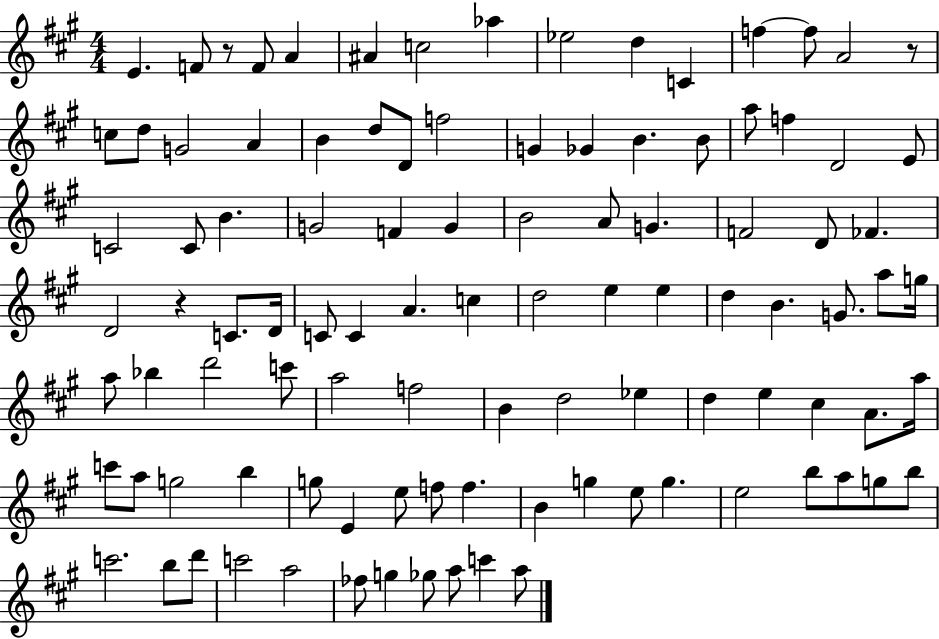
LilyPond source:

{
  \clef treble
  \numericTimeSignature
  \time 4/4
  \key a \major
  e'4. f'8 r8 f'8 a'4 | ais'4 c''2 aes''4 | ees''2 d''4 c'4 | f''4~ f''8 a'2 r8 | \break c''8 d''8 g'2 a'4 | b'4 d''8 d'8 f''2 | g'4 ges'4 b'4. b'8 | a''8 f''4 d'2 e'8 | \break c'2 c'8 b'4. | g'2 f'4 g'4 | b'2 a'8 g'4. | f'2 d'8 fes'4. | \break d'2 r4 c'8. d'16 | c'8 c'4 a'4. c''4 | d''2 e''4 e''4 | d''4 b'4. g'8. a''8 g''16 | \break a''8 bes''4 d'''2 c'''8 | a''2 f''2 | b'4 d''2 ees''4 | d''4 e''4 cis''4 a'8. a''16 | \break c'''8 a''8 g''2 b''4 | g''8 e'4 e''8 f''8 f''4. | b'4 g''4 e''8 g''4. | e''2 b''8 a''8 g''8 b''8 | \break c'''2. b''8 d'''8 | c'''2 a''2 | fes''8 g''4 ges''8 a''8 c'''4 a''8 | \bar "|."
}